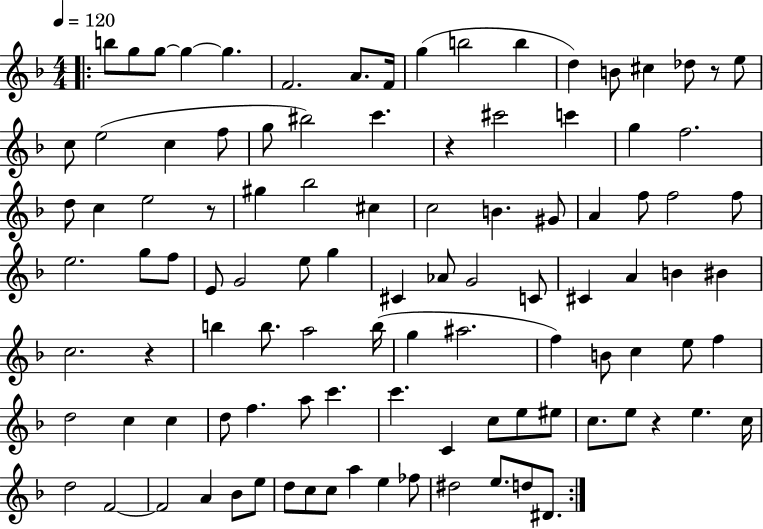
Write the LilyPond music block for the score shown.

{
  \clef treble
  \numericTimeSignature
  \time 4/4
  \key f \major
  \tempo 4 = 120
  \repeat volta 2 { \bar ".|:" b''8 g''8 g''8~ g''4~ g''4. | f'2. a'8. f'16 | g''4( b''2 b''4 | d''4) b'8 cis''4 des''8 r8 e''8 | \break c''8 e''2( c''4 f''8 | g''8 bis''2) c'''4. | r4 cis'''2 c'''4 | g''4 f''2. | \break d''8 c''4 e''2 r8 | gis''4 bes''2 cis''4 | c''2 b'4. gis'8 | a'4 f''8 f''2 f''8 | \break e''2. g''8 f''8 | e'8 g'2 e''8 g''4 | cis'4 aes'8 g'2 c'8 | cis'4 a'4 b'4 bis'4 | \break c''2. r4 | b''4 b''8. a''2 b''16( | g''4 ais''2. | f''4) b'8 c''4 e''8 f''4 | \break d''2 c''4 c''4 | d''8 f''4. a''8 c'''4. | c'''4. c'4 c''8 e''8 eis''8 | c''8. e''8 r4 e''4. c''16 | \break d''2 f'2~ | f'2 a'4 bes'8 e''8 | d''8 c''8 c''8 a''4 e''4 fes''8 | dis''2 e''8. d''8 dis'8. | \break }
}